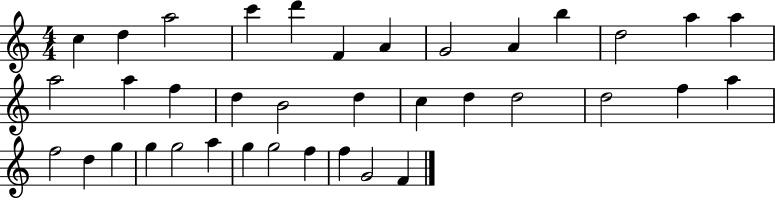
C5/q D5/q A5/h C6/q D6/q F4/q A4/q G4/h A4/q B5/q D5/h A5/q A5/q A5/h A5/q F5/q D5/q B4/h D5/q C5/q D5/q D5/h D5/h F5/q A5/q F5/h D5/q G5/q G5/q G5/h A5/q G5/q G5/h F5/q F5/q G4/h F4/q